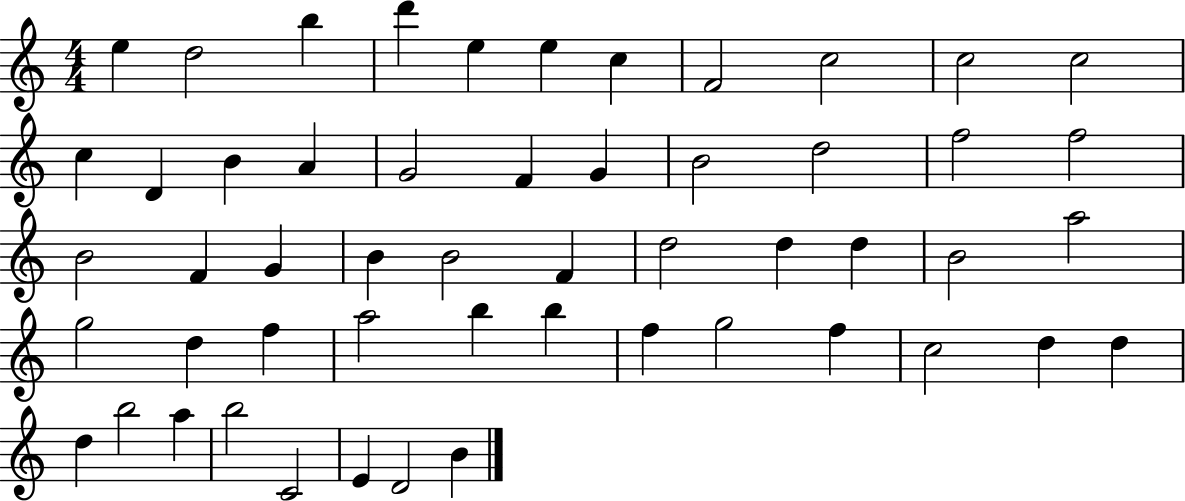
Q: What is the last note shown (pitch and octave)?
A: B4